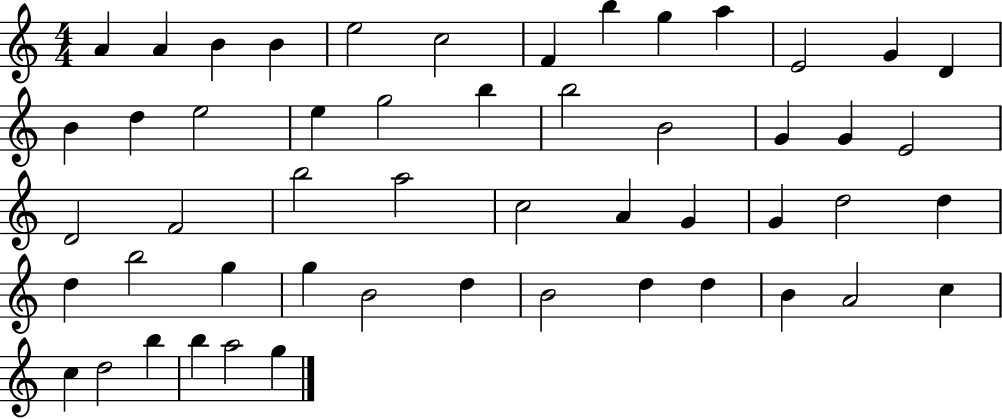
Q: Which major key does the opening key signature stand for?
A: C major